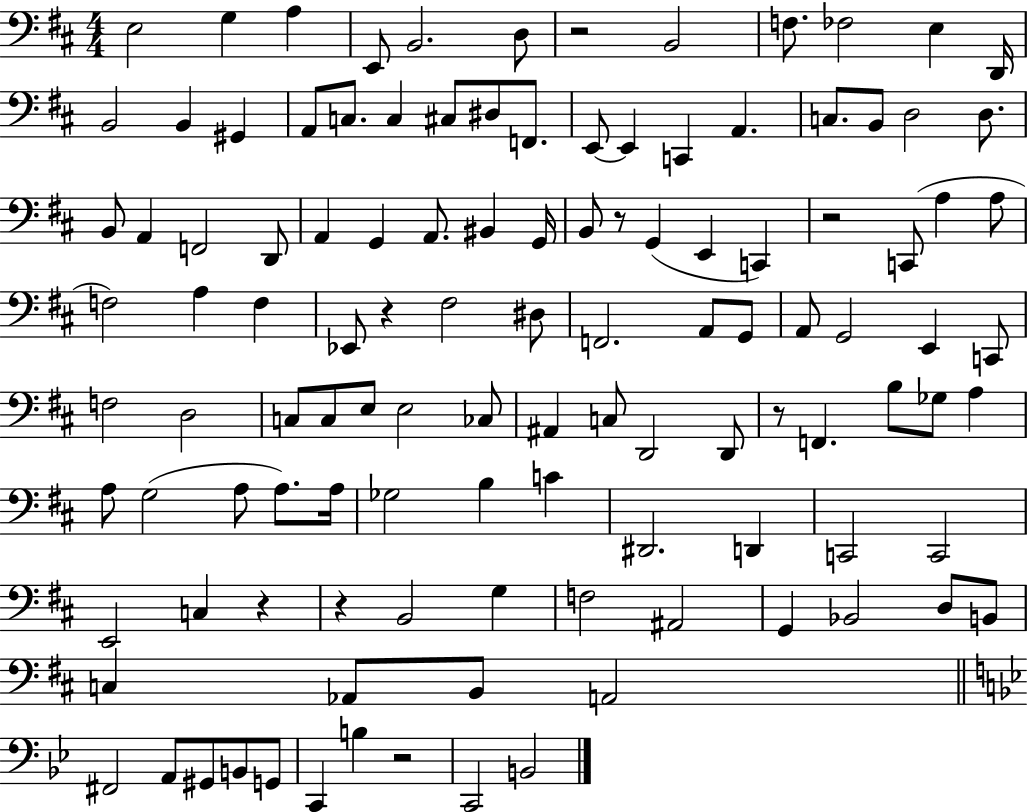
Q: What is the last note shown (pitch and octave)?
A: B2